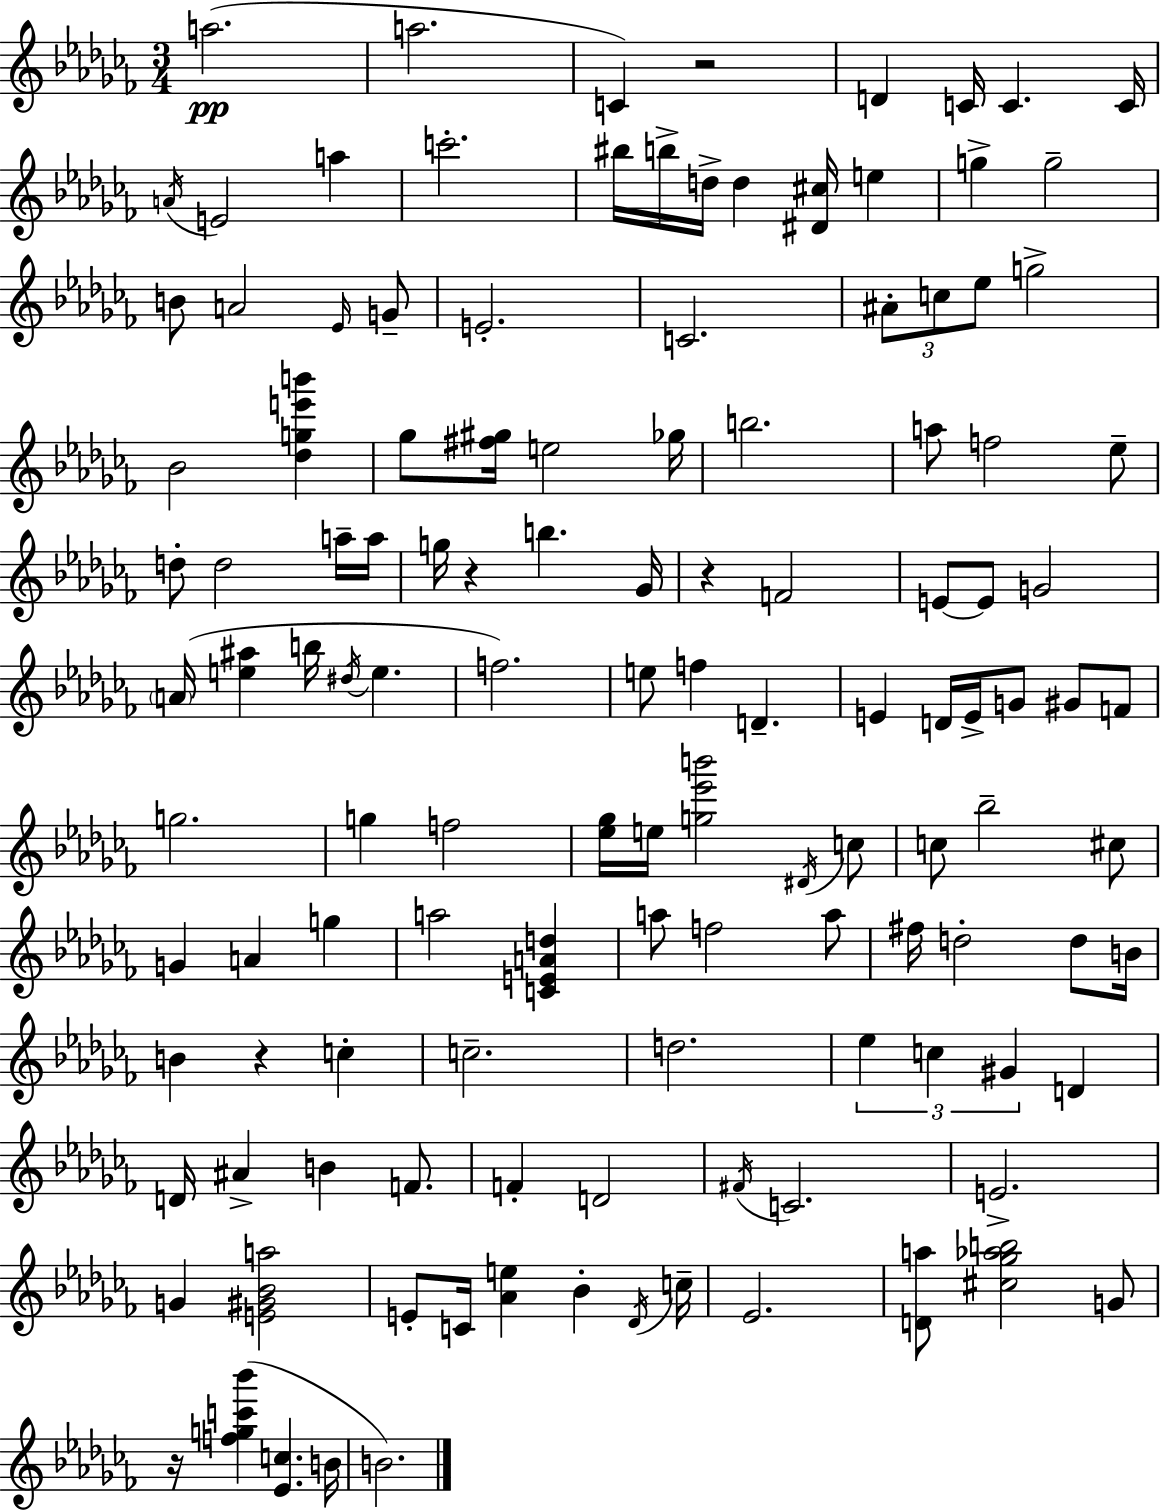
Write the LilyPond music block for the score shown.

{
  \clef treble
  \numericTimeSignature
  \time 3/4
  \key aes \minor
  a''2.(\pp | a''2. | c'4) r2 | d'4 c'16 c'4. c'16 | \break \acciaccatura { a'16 } e'2 a''4 | c'''2.-. | bis''16 b''16-> d''16-> d''4 <dis' cis''>16 e''4 | g''4-> g''2-- | \break b'8 a'2 \grace { ees'16 } g'8-- | e'2.-. | c'2. | \tuplet 3/2 { ais'8-. c''8 ees''8 } g''2-> | \break bes'2 <des'' g'' e''' b'''>4 | ges''8 <fis'' gis''>16 e''2 ges''16 | b''2. | a''8 f''2 ees''8-- | \break d''8-. d''2 a''16-- a''16 | g''16 r4 b''4. ges'16 | r4 f'2 | e'8~ e'8 g'2 | \break \parenthesize a'16( <e'' ais''>4 b''16 \acciaccatura { dis''16 } e''4. | f''2.) | e''8 f''4 d'4.-- | e'4 d'16 e'16-> g'8 gis'8 f'8 | \break g''2. | g''4 f''2 | <ees'' ges''>16 e''16 <g'' ees''' b'''>2 \acciaccatura { dis'16 } c''8 | c''8 bes''2-- cis''8 | \break g'4 a'4 g''4 | a''2 <c' e' a' d''>4 | a''8 f''2 a''8 | fis''16 d''2-. d''8 b'16 | \break b'4 r4 c''4-. | c''2.-- | d''2. | \tuplet 3/2 { ees''4 c''4 gis'4 } d'4 | \break d'16 ais'4-> b'4 f'8. | f'4-. d'2 | \acciaccatura { fis'16 } c'2. | e'2.-> | \break g'4 <e' gis' bes' a''>2 | e'8-. c'16 <aes' e''>4 bes'4-. \acciaccatura { des'16 } c''16-- | ees'2. | <d' a''>8 <cis'' ges'' aes'' b''>2 g'8 | \break r16 <f'' g'' c''' bes'''>4( <ees' c''>4. b'16 | b'2.) | \bar "|."
}